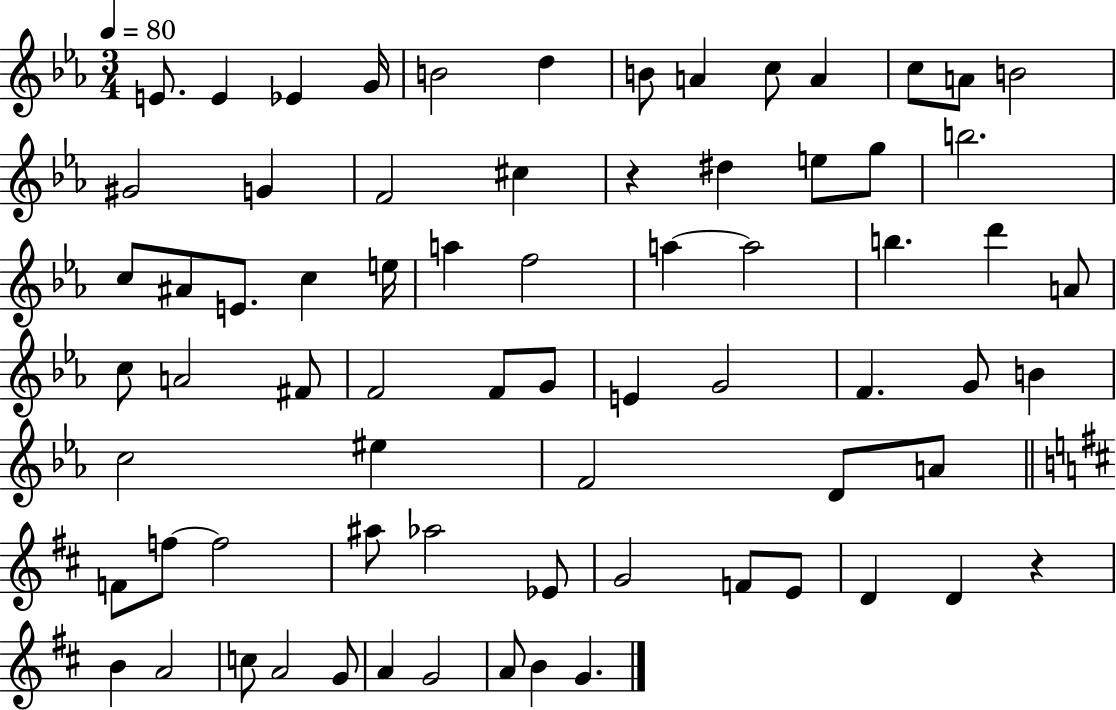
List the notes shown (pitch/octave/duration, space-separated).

E4/e. E4/q Eb4/q G4/s B4/h D5/q B4/e A4/q C5/e A4/q C5/e A4/e B4/h G#4/h G4/q F4/h C#5/q R/q D#5/q E5/e G5/e B5/h. C5/e A#4/e E4/e. C5/q E5/s A5/q F5/h A5/q A5/h B5/q. D6/q A4/e C5/e A4/h F#4/e F4/h F4/e G4/e E4/q G4/h F4/q. G4/e B4/q C5/h E#5/q F4/h D4/e A4/e F4/e F5/e F5/h A#5/e Ab5/h Eb4/e G4/h F4/e E4/e D4/q D4/q R/q B4/q A4/h C5/e A4/h G4/e A4/q G4/h A4/e B4/q G4/q.